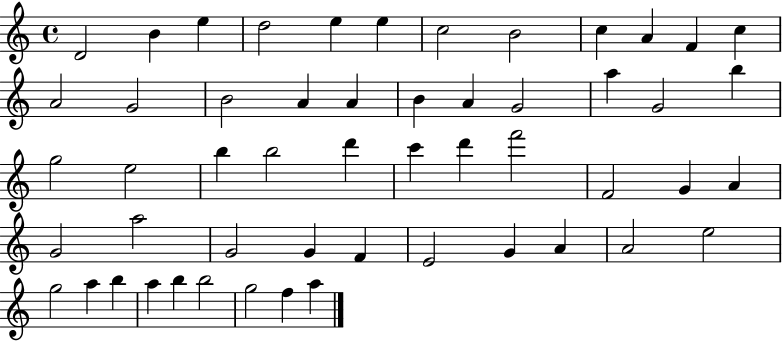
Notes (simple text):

D4/h B4/q E5/q D5/h E5/q E5/q C5/h B4/h C5/q A4/q F4/q C5/q A4/h G4/h B4/h A4/q A4/q B4/q A4/q G4/h A5/q G4/h B5/q G5/h E5/h B5/q B5/h D6/q C6/q D6/q F6/h F4/h G4/q A4/q G4/h A5/h G4/h G4/q F4/q E4/h G4/q A4/q A4/h E5/h G5/h A5/q B5/q A5/q B5/q B5/h G5/h F5/q A5/q